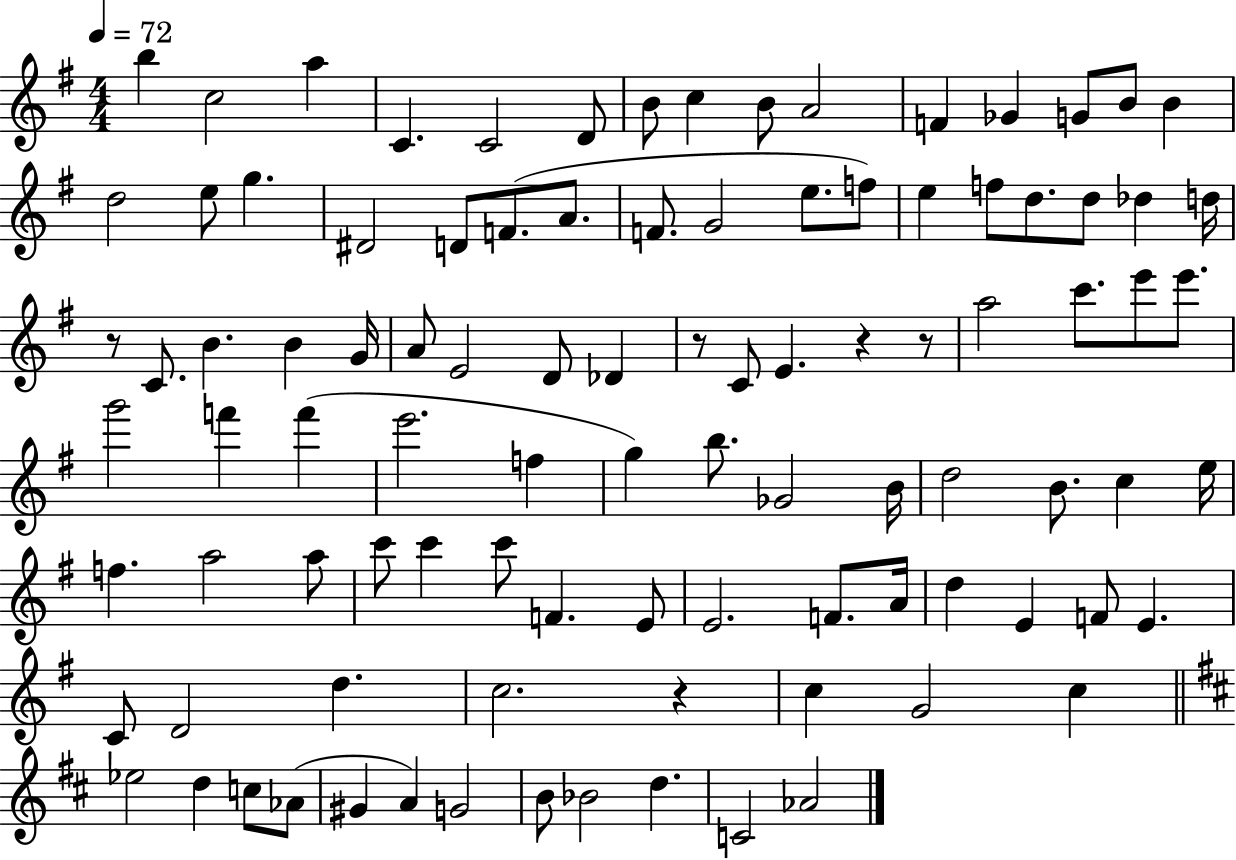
B5/q C5/h A5/q C4/q. C4/h D4/e B4/e C5/q B4/e A4/h F4/q Gb4/q G4/e B4/e B4/q D5/h E5/e G5/q. D#4/h D4/e F4/e. A4/e. F4/e. G4/h E5/e. F5/e E5/q F5/e D5/e. D5/e Db5/q D5/s R/e C4/e. B4/q. B4/q G4/s A4/e E4/h D4/e Db4/q R/e C4/e E4/q. R/q R/e A5/h C6/e. E6/e E6/e. G6/h F6/q F6/q E6/h. F5/q G5/q B5/e. Gb4/h B4/s D5/h B4/e. C5/q E5/s F5/q. A5/h A5/e C6/e C6/q C6/e F4/q. E4/e E4/h. F4/e. A4/s D5/q E4/q F4/e E4/q. C4/e D4/h D5/q. C5/h. R/q C5/q G4/h C5/q Eb5/h D5/q C5/e Ab4/e G#4/q A4/q G4/h B4/e Bb4/h D5/q. C4/h Ab4/h